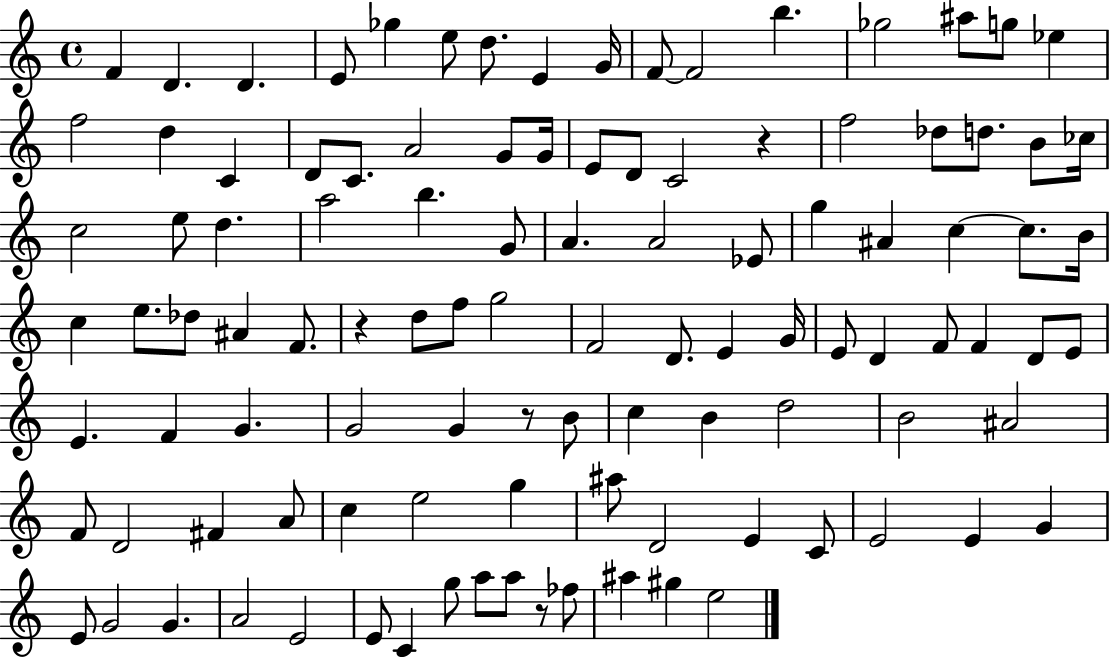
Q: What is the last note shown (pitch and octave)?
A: E5